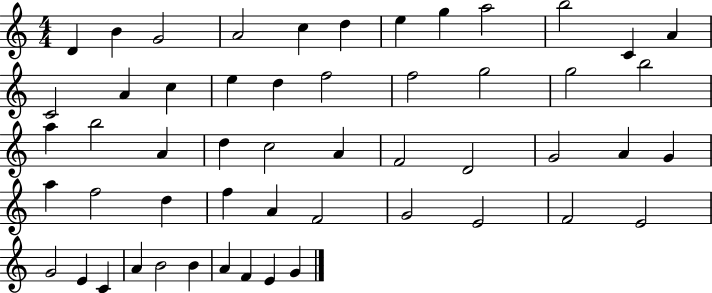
{
  \clef treble
  \numericTimeSignature
  \time 4/4
  \key c \major
  d'4 b'4 g'2 | a'2 c''4 d''4 | e''4 g''4 a''2 | b''2 c'4 a'4 | \break c'2 a'4 c''4 | e''4 d''4 f''2 | f''2 g''2 | g''2 b''2 | \break a''4 b''2 a'4 | d''4 c''2 a'4 | f'2 d'2 | g'2 a'4 g'4 | \break a''4 f''2 d''4 | f''4 a'4 f'2 | g'2 e'2 | f'2 e'2 | \break g'2 e'4 c'4 | a'4 b'2 b'4 | a'4 f'4 e'4 g'4 | \bar "|."
}